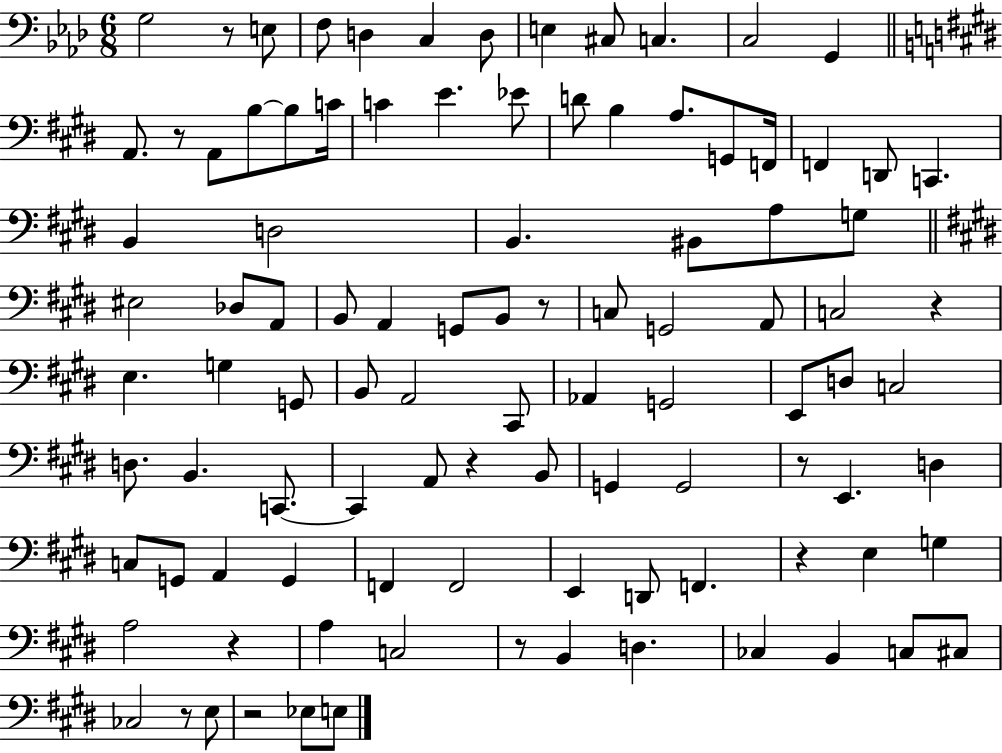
{
  \clef bass
  \numericTimeSignature
  \time 6/8
  \key aes \major
  g2 r8 e8 | f8 d4 c4 d8 | e4 cis8 c4. | c2 g,4 | \break \bar "||" \break \key e \major a,8. r8 a,8 b8~ b8 c'16 | c'4 e'4. ees'8 | d'8 b4 a8. g,8 f,16 | f,4 d,8 c,4. | \break b,4 d2 | b,4. bis,8 a8 g8 | \bar "||" \break \key e \major eis2 des8 a,8 | b,8 a,4 g,8 b,8 r8 | c8 g,2 a,8 | c2 r4 | \break e4. g4 g,8 | b,8 a,2 cis,8 | aes,4 g,2 | e,8 d8 c2 | \break d8. b,4. c,8.~ | c,4 a,8 r4 b,8 | g,4 g,2 | r8 e,4. d4 | \break c8 g,8 a,4 g,4 | f,4 f,2 | e,4 d,8 f,4. | r4 e4 g4 | \break a2 r4 | a4 c2 | r8 b,4 d4. | ces4 b,4 c8 cis8 | \break ces2 r8 e8 | r2 ees8 e8 | \bar "|."
}